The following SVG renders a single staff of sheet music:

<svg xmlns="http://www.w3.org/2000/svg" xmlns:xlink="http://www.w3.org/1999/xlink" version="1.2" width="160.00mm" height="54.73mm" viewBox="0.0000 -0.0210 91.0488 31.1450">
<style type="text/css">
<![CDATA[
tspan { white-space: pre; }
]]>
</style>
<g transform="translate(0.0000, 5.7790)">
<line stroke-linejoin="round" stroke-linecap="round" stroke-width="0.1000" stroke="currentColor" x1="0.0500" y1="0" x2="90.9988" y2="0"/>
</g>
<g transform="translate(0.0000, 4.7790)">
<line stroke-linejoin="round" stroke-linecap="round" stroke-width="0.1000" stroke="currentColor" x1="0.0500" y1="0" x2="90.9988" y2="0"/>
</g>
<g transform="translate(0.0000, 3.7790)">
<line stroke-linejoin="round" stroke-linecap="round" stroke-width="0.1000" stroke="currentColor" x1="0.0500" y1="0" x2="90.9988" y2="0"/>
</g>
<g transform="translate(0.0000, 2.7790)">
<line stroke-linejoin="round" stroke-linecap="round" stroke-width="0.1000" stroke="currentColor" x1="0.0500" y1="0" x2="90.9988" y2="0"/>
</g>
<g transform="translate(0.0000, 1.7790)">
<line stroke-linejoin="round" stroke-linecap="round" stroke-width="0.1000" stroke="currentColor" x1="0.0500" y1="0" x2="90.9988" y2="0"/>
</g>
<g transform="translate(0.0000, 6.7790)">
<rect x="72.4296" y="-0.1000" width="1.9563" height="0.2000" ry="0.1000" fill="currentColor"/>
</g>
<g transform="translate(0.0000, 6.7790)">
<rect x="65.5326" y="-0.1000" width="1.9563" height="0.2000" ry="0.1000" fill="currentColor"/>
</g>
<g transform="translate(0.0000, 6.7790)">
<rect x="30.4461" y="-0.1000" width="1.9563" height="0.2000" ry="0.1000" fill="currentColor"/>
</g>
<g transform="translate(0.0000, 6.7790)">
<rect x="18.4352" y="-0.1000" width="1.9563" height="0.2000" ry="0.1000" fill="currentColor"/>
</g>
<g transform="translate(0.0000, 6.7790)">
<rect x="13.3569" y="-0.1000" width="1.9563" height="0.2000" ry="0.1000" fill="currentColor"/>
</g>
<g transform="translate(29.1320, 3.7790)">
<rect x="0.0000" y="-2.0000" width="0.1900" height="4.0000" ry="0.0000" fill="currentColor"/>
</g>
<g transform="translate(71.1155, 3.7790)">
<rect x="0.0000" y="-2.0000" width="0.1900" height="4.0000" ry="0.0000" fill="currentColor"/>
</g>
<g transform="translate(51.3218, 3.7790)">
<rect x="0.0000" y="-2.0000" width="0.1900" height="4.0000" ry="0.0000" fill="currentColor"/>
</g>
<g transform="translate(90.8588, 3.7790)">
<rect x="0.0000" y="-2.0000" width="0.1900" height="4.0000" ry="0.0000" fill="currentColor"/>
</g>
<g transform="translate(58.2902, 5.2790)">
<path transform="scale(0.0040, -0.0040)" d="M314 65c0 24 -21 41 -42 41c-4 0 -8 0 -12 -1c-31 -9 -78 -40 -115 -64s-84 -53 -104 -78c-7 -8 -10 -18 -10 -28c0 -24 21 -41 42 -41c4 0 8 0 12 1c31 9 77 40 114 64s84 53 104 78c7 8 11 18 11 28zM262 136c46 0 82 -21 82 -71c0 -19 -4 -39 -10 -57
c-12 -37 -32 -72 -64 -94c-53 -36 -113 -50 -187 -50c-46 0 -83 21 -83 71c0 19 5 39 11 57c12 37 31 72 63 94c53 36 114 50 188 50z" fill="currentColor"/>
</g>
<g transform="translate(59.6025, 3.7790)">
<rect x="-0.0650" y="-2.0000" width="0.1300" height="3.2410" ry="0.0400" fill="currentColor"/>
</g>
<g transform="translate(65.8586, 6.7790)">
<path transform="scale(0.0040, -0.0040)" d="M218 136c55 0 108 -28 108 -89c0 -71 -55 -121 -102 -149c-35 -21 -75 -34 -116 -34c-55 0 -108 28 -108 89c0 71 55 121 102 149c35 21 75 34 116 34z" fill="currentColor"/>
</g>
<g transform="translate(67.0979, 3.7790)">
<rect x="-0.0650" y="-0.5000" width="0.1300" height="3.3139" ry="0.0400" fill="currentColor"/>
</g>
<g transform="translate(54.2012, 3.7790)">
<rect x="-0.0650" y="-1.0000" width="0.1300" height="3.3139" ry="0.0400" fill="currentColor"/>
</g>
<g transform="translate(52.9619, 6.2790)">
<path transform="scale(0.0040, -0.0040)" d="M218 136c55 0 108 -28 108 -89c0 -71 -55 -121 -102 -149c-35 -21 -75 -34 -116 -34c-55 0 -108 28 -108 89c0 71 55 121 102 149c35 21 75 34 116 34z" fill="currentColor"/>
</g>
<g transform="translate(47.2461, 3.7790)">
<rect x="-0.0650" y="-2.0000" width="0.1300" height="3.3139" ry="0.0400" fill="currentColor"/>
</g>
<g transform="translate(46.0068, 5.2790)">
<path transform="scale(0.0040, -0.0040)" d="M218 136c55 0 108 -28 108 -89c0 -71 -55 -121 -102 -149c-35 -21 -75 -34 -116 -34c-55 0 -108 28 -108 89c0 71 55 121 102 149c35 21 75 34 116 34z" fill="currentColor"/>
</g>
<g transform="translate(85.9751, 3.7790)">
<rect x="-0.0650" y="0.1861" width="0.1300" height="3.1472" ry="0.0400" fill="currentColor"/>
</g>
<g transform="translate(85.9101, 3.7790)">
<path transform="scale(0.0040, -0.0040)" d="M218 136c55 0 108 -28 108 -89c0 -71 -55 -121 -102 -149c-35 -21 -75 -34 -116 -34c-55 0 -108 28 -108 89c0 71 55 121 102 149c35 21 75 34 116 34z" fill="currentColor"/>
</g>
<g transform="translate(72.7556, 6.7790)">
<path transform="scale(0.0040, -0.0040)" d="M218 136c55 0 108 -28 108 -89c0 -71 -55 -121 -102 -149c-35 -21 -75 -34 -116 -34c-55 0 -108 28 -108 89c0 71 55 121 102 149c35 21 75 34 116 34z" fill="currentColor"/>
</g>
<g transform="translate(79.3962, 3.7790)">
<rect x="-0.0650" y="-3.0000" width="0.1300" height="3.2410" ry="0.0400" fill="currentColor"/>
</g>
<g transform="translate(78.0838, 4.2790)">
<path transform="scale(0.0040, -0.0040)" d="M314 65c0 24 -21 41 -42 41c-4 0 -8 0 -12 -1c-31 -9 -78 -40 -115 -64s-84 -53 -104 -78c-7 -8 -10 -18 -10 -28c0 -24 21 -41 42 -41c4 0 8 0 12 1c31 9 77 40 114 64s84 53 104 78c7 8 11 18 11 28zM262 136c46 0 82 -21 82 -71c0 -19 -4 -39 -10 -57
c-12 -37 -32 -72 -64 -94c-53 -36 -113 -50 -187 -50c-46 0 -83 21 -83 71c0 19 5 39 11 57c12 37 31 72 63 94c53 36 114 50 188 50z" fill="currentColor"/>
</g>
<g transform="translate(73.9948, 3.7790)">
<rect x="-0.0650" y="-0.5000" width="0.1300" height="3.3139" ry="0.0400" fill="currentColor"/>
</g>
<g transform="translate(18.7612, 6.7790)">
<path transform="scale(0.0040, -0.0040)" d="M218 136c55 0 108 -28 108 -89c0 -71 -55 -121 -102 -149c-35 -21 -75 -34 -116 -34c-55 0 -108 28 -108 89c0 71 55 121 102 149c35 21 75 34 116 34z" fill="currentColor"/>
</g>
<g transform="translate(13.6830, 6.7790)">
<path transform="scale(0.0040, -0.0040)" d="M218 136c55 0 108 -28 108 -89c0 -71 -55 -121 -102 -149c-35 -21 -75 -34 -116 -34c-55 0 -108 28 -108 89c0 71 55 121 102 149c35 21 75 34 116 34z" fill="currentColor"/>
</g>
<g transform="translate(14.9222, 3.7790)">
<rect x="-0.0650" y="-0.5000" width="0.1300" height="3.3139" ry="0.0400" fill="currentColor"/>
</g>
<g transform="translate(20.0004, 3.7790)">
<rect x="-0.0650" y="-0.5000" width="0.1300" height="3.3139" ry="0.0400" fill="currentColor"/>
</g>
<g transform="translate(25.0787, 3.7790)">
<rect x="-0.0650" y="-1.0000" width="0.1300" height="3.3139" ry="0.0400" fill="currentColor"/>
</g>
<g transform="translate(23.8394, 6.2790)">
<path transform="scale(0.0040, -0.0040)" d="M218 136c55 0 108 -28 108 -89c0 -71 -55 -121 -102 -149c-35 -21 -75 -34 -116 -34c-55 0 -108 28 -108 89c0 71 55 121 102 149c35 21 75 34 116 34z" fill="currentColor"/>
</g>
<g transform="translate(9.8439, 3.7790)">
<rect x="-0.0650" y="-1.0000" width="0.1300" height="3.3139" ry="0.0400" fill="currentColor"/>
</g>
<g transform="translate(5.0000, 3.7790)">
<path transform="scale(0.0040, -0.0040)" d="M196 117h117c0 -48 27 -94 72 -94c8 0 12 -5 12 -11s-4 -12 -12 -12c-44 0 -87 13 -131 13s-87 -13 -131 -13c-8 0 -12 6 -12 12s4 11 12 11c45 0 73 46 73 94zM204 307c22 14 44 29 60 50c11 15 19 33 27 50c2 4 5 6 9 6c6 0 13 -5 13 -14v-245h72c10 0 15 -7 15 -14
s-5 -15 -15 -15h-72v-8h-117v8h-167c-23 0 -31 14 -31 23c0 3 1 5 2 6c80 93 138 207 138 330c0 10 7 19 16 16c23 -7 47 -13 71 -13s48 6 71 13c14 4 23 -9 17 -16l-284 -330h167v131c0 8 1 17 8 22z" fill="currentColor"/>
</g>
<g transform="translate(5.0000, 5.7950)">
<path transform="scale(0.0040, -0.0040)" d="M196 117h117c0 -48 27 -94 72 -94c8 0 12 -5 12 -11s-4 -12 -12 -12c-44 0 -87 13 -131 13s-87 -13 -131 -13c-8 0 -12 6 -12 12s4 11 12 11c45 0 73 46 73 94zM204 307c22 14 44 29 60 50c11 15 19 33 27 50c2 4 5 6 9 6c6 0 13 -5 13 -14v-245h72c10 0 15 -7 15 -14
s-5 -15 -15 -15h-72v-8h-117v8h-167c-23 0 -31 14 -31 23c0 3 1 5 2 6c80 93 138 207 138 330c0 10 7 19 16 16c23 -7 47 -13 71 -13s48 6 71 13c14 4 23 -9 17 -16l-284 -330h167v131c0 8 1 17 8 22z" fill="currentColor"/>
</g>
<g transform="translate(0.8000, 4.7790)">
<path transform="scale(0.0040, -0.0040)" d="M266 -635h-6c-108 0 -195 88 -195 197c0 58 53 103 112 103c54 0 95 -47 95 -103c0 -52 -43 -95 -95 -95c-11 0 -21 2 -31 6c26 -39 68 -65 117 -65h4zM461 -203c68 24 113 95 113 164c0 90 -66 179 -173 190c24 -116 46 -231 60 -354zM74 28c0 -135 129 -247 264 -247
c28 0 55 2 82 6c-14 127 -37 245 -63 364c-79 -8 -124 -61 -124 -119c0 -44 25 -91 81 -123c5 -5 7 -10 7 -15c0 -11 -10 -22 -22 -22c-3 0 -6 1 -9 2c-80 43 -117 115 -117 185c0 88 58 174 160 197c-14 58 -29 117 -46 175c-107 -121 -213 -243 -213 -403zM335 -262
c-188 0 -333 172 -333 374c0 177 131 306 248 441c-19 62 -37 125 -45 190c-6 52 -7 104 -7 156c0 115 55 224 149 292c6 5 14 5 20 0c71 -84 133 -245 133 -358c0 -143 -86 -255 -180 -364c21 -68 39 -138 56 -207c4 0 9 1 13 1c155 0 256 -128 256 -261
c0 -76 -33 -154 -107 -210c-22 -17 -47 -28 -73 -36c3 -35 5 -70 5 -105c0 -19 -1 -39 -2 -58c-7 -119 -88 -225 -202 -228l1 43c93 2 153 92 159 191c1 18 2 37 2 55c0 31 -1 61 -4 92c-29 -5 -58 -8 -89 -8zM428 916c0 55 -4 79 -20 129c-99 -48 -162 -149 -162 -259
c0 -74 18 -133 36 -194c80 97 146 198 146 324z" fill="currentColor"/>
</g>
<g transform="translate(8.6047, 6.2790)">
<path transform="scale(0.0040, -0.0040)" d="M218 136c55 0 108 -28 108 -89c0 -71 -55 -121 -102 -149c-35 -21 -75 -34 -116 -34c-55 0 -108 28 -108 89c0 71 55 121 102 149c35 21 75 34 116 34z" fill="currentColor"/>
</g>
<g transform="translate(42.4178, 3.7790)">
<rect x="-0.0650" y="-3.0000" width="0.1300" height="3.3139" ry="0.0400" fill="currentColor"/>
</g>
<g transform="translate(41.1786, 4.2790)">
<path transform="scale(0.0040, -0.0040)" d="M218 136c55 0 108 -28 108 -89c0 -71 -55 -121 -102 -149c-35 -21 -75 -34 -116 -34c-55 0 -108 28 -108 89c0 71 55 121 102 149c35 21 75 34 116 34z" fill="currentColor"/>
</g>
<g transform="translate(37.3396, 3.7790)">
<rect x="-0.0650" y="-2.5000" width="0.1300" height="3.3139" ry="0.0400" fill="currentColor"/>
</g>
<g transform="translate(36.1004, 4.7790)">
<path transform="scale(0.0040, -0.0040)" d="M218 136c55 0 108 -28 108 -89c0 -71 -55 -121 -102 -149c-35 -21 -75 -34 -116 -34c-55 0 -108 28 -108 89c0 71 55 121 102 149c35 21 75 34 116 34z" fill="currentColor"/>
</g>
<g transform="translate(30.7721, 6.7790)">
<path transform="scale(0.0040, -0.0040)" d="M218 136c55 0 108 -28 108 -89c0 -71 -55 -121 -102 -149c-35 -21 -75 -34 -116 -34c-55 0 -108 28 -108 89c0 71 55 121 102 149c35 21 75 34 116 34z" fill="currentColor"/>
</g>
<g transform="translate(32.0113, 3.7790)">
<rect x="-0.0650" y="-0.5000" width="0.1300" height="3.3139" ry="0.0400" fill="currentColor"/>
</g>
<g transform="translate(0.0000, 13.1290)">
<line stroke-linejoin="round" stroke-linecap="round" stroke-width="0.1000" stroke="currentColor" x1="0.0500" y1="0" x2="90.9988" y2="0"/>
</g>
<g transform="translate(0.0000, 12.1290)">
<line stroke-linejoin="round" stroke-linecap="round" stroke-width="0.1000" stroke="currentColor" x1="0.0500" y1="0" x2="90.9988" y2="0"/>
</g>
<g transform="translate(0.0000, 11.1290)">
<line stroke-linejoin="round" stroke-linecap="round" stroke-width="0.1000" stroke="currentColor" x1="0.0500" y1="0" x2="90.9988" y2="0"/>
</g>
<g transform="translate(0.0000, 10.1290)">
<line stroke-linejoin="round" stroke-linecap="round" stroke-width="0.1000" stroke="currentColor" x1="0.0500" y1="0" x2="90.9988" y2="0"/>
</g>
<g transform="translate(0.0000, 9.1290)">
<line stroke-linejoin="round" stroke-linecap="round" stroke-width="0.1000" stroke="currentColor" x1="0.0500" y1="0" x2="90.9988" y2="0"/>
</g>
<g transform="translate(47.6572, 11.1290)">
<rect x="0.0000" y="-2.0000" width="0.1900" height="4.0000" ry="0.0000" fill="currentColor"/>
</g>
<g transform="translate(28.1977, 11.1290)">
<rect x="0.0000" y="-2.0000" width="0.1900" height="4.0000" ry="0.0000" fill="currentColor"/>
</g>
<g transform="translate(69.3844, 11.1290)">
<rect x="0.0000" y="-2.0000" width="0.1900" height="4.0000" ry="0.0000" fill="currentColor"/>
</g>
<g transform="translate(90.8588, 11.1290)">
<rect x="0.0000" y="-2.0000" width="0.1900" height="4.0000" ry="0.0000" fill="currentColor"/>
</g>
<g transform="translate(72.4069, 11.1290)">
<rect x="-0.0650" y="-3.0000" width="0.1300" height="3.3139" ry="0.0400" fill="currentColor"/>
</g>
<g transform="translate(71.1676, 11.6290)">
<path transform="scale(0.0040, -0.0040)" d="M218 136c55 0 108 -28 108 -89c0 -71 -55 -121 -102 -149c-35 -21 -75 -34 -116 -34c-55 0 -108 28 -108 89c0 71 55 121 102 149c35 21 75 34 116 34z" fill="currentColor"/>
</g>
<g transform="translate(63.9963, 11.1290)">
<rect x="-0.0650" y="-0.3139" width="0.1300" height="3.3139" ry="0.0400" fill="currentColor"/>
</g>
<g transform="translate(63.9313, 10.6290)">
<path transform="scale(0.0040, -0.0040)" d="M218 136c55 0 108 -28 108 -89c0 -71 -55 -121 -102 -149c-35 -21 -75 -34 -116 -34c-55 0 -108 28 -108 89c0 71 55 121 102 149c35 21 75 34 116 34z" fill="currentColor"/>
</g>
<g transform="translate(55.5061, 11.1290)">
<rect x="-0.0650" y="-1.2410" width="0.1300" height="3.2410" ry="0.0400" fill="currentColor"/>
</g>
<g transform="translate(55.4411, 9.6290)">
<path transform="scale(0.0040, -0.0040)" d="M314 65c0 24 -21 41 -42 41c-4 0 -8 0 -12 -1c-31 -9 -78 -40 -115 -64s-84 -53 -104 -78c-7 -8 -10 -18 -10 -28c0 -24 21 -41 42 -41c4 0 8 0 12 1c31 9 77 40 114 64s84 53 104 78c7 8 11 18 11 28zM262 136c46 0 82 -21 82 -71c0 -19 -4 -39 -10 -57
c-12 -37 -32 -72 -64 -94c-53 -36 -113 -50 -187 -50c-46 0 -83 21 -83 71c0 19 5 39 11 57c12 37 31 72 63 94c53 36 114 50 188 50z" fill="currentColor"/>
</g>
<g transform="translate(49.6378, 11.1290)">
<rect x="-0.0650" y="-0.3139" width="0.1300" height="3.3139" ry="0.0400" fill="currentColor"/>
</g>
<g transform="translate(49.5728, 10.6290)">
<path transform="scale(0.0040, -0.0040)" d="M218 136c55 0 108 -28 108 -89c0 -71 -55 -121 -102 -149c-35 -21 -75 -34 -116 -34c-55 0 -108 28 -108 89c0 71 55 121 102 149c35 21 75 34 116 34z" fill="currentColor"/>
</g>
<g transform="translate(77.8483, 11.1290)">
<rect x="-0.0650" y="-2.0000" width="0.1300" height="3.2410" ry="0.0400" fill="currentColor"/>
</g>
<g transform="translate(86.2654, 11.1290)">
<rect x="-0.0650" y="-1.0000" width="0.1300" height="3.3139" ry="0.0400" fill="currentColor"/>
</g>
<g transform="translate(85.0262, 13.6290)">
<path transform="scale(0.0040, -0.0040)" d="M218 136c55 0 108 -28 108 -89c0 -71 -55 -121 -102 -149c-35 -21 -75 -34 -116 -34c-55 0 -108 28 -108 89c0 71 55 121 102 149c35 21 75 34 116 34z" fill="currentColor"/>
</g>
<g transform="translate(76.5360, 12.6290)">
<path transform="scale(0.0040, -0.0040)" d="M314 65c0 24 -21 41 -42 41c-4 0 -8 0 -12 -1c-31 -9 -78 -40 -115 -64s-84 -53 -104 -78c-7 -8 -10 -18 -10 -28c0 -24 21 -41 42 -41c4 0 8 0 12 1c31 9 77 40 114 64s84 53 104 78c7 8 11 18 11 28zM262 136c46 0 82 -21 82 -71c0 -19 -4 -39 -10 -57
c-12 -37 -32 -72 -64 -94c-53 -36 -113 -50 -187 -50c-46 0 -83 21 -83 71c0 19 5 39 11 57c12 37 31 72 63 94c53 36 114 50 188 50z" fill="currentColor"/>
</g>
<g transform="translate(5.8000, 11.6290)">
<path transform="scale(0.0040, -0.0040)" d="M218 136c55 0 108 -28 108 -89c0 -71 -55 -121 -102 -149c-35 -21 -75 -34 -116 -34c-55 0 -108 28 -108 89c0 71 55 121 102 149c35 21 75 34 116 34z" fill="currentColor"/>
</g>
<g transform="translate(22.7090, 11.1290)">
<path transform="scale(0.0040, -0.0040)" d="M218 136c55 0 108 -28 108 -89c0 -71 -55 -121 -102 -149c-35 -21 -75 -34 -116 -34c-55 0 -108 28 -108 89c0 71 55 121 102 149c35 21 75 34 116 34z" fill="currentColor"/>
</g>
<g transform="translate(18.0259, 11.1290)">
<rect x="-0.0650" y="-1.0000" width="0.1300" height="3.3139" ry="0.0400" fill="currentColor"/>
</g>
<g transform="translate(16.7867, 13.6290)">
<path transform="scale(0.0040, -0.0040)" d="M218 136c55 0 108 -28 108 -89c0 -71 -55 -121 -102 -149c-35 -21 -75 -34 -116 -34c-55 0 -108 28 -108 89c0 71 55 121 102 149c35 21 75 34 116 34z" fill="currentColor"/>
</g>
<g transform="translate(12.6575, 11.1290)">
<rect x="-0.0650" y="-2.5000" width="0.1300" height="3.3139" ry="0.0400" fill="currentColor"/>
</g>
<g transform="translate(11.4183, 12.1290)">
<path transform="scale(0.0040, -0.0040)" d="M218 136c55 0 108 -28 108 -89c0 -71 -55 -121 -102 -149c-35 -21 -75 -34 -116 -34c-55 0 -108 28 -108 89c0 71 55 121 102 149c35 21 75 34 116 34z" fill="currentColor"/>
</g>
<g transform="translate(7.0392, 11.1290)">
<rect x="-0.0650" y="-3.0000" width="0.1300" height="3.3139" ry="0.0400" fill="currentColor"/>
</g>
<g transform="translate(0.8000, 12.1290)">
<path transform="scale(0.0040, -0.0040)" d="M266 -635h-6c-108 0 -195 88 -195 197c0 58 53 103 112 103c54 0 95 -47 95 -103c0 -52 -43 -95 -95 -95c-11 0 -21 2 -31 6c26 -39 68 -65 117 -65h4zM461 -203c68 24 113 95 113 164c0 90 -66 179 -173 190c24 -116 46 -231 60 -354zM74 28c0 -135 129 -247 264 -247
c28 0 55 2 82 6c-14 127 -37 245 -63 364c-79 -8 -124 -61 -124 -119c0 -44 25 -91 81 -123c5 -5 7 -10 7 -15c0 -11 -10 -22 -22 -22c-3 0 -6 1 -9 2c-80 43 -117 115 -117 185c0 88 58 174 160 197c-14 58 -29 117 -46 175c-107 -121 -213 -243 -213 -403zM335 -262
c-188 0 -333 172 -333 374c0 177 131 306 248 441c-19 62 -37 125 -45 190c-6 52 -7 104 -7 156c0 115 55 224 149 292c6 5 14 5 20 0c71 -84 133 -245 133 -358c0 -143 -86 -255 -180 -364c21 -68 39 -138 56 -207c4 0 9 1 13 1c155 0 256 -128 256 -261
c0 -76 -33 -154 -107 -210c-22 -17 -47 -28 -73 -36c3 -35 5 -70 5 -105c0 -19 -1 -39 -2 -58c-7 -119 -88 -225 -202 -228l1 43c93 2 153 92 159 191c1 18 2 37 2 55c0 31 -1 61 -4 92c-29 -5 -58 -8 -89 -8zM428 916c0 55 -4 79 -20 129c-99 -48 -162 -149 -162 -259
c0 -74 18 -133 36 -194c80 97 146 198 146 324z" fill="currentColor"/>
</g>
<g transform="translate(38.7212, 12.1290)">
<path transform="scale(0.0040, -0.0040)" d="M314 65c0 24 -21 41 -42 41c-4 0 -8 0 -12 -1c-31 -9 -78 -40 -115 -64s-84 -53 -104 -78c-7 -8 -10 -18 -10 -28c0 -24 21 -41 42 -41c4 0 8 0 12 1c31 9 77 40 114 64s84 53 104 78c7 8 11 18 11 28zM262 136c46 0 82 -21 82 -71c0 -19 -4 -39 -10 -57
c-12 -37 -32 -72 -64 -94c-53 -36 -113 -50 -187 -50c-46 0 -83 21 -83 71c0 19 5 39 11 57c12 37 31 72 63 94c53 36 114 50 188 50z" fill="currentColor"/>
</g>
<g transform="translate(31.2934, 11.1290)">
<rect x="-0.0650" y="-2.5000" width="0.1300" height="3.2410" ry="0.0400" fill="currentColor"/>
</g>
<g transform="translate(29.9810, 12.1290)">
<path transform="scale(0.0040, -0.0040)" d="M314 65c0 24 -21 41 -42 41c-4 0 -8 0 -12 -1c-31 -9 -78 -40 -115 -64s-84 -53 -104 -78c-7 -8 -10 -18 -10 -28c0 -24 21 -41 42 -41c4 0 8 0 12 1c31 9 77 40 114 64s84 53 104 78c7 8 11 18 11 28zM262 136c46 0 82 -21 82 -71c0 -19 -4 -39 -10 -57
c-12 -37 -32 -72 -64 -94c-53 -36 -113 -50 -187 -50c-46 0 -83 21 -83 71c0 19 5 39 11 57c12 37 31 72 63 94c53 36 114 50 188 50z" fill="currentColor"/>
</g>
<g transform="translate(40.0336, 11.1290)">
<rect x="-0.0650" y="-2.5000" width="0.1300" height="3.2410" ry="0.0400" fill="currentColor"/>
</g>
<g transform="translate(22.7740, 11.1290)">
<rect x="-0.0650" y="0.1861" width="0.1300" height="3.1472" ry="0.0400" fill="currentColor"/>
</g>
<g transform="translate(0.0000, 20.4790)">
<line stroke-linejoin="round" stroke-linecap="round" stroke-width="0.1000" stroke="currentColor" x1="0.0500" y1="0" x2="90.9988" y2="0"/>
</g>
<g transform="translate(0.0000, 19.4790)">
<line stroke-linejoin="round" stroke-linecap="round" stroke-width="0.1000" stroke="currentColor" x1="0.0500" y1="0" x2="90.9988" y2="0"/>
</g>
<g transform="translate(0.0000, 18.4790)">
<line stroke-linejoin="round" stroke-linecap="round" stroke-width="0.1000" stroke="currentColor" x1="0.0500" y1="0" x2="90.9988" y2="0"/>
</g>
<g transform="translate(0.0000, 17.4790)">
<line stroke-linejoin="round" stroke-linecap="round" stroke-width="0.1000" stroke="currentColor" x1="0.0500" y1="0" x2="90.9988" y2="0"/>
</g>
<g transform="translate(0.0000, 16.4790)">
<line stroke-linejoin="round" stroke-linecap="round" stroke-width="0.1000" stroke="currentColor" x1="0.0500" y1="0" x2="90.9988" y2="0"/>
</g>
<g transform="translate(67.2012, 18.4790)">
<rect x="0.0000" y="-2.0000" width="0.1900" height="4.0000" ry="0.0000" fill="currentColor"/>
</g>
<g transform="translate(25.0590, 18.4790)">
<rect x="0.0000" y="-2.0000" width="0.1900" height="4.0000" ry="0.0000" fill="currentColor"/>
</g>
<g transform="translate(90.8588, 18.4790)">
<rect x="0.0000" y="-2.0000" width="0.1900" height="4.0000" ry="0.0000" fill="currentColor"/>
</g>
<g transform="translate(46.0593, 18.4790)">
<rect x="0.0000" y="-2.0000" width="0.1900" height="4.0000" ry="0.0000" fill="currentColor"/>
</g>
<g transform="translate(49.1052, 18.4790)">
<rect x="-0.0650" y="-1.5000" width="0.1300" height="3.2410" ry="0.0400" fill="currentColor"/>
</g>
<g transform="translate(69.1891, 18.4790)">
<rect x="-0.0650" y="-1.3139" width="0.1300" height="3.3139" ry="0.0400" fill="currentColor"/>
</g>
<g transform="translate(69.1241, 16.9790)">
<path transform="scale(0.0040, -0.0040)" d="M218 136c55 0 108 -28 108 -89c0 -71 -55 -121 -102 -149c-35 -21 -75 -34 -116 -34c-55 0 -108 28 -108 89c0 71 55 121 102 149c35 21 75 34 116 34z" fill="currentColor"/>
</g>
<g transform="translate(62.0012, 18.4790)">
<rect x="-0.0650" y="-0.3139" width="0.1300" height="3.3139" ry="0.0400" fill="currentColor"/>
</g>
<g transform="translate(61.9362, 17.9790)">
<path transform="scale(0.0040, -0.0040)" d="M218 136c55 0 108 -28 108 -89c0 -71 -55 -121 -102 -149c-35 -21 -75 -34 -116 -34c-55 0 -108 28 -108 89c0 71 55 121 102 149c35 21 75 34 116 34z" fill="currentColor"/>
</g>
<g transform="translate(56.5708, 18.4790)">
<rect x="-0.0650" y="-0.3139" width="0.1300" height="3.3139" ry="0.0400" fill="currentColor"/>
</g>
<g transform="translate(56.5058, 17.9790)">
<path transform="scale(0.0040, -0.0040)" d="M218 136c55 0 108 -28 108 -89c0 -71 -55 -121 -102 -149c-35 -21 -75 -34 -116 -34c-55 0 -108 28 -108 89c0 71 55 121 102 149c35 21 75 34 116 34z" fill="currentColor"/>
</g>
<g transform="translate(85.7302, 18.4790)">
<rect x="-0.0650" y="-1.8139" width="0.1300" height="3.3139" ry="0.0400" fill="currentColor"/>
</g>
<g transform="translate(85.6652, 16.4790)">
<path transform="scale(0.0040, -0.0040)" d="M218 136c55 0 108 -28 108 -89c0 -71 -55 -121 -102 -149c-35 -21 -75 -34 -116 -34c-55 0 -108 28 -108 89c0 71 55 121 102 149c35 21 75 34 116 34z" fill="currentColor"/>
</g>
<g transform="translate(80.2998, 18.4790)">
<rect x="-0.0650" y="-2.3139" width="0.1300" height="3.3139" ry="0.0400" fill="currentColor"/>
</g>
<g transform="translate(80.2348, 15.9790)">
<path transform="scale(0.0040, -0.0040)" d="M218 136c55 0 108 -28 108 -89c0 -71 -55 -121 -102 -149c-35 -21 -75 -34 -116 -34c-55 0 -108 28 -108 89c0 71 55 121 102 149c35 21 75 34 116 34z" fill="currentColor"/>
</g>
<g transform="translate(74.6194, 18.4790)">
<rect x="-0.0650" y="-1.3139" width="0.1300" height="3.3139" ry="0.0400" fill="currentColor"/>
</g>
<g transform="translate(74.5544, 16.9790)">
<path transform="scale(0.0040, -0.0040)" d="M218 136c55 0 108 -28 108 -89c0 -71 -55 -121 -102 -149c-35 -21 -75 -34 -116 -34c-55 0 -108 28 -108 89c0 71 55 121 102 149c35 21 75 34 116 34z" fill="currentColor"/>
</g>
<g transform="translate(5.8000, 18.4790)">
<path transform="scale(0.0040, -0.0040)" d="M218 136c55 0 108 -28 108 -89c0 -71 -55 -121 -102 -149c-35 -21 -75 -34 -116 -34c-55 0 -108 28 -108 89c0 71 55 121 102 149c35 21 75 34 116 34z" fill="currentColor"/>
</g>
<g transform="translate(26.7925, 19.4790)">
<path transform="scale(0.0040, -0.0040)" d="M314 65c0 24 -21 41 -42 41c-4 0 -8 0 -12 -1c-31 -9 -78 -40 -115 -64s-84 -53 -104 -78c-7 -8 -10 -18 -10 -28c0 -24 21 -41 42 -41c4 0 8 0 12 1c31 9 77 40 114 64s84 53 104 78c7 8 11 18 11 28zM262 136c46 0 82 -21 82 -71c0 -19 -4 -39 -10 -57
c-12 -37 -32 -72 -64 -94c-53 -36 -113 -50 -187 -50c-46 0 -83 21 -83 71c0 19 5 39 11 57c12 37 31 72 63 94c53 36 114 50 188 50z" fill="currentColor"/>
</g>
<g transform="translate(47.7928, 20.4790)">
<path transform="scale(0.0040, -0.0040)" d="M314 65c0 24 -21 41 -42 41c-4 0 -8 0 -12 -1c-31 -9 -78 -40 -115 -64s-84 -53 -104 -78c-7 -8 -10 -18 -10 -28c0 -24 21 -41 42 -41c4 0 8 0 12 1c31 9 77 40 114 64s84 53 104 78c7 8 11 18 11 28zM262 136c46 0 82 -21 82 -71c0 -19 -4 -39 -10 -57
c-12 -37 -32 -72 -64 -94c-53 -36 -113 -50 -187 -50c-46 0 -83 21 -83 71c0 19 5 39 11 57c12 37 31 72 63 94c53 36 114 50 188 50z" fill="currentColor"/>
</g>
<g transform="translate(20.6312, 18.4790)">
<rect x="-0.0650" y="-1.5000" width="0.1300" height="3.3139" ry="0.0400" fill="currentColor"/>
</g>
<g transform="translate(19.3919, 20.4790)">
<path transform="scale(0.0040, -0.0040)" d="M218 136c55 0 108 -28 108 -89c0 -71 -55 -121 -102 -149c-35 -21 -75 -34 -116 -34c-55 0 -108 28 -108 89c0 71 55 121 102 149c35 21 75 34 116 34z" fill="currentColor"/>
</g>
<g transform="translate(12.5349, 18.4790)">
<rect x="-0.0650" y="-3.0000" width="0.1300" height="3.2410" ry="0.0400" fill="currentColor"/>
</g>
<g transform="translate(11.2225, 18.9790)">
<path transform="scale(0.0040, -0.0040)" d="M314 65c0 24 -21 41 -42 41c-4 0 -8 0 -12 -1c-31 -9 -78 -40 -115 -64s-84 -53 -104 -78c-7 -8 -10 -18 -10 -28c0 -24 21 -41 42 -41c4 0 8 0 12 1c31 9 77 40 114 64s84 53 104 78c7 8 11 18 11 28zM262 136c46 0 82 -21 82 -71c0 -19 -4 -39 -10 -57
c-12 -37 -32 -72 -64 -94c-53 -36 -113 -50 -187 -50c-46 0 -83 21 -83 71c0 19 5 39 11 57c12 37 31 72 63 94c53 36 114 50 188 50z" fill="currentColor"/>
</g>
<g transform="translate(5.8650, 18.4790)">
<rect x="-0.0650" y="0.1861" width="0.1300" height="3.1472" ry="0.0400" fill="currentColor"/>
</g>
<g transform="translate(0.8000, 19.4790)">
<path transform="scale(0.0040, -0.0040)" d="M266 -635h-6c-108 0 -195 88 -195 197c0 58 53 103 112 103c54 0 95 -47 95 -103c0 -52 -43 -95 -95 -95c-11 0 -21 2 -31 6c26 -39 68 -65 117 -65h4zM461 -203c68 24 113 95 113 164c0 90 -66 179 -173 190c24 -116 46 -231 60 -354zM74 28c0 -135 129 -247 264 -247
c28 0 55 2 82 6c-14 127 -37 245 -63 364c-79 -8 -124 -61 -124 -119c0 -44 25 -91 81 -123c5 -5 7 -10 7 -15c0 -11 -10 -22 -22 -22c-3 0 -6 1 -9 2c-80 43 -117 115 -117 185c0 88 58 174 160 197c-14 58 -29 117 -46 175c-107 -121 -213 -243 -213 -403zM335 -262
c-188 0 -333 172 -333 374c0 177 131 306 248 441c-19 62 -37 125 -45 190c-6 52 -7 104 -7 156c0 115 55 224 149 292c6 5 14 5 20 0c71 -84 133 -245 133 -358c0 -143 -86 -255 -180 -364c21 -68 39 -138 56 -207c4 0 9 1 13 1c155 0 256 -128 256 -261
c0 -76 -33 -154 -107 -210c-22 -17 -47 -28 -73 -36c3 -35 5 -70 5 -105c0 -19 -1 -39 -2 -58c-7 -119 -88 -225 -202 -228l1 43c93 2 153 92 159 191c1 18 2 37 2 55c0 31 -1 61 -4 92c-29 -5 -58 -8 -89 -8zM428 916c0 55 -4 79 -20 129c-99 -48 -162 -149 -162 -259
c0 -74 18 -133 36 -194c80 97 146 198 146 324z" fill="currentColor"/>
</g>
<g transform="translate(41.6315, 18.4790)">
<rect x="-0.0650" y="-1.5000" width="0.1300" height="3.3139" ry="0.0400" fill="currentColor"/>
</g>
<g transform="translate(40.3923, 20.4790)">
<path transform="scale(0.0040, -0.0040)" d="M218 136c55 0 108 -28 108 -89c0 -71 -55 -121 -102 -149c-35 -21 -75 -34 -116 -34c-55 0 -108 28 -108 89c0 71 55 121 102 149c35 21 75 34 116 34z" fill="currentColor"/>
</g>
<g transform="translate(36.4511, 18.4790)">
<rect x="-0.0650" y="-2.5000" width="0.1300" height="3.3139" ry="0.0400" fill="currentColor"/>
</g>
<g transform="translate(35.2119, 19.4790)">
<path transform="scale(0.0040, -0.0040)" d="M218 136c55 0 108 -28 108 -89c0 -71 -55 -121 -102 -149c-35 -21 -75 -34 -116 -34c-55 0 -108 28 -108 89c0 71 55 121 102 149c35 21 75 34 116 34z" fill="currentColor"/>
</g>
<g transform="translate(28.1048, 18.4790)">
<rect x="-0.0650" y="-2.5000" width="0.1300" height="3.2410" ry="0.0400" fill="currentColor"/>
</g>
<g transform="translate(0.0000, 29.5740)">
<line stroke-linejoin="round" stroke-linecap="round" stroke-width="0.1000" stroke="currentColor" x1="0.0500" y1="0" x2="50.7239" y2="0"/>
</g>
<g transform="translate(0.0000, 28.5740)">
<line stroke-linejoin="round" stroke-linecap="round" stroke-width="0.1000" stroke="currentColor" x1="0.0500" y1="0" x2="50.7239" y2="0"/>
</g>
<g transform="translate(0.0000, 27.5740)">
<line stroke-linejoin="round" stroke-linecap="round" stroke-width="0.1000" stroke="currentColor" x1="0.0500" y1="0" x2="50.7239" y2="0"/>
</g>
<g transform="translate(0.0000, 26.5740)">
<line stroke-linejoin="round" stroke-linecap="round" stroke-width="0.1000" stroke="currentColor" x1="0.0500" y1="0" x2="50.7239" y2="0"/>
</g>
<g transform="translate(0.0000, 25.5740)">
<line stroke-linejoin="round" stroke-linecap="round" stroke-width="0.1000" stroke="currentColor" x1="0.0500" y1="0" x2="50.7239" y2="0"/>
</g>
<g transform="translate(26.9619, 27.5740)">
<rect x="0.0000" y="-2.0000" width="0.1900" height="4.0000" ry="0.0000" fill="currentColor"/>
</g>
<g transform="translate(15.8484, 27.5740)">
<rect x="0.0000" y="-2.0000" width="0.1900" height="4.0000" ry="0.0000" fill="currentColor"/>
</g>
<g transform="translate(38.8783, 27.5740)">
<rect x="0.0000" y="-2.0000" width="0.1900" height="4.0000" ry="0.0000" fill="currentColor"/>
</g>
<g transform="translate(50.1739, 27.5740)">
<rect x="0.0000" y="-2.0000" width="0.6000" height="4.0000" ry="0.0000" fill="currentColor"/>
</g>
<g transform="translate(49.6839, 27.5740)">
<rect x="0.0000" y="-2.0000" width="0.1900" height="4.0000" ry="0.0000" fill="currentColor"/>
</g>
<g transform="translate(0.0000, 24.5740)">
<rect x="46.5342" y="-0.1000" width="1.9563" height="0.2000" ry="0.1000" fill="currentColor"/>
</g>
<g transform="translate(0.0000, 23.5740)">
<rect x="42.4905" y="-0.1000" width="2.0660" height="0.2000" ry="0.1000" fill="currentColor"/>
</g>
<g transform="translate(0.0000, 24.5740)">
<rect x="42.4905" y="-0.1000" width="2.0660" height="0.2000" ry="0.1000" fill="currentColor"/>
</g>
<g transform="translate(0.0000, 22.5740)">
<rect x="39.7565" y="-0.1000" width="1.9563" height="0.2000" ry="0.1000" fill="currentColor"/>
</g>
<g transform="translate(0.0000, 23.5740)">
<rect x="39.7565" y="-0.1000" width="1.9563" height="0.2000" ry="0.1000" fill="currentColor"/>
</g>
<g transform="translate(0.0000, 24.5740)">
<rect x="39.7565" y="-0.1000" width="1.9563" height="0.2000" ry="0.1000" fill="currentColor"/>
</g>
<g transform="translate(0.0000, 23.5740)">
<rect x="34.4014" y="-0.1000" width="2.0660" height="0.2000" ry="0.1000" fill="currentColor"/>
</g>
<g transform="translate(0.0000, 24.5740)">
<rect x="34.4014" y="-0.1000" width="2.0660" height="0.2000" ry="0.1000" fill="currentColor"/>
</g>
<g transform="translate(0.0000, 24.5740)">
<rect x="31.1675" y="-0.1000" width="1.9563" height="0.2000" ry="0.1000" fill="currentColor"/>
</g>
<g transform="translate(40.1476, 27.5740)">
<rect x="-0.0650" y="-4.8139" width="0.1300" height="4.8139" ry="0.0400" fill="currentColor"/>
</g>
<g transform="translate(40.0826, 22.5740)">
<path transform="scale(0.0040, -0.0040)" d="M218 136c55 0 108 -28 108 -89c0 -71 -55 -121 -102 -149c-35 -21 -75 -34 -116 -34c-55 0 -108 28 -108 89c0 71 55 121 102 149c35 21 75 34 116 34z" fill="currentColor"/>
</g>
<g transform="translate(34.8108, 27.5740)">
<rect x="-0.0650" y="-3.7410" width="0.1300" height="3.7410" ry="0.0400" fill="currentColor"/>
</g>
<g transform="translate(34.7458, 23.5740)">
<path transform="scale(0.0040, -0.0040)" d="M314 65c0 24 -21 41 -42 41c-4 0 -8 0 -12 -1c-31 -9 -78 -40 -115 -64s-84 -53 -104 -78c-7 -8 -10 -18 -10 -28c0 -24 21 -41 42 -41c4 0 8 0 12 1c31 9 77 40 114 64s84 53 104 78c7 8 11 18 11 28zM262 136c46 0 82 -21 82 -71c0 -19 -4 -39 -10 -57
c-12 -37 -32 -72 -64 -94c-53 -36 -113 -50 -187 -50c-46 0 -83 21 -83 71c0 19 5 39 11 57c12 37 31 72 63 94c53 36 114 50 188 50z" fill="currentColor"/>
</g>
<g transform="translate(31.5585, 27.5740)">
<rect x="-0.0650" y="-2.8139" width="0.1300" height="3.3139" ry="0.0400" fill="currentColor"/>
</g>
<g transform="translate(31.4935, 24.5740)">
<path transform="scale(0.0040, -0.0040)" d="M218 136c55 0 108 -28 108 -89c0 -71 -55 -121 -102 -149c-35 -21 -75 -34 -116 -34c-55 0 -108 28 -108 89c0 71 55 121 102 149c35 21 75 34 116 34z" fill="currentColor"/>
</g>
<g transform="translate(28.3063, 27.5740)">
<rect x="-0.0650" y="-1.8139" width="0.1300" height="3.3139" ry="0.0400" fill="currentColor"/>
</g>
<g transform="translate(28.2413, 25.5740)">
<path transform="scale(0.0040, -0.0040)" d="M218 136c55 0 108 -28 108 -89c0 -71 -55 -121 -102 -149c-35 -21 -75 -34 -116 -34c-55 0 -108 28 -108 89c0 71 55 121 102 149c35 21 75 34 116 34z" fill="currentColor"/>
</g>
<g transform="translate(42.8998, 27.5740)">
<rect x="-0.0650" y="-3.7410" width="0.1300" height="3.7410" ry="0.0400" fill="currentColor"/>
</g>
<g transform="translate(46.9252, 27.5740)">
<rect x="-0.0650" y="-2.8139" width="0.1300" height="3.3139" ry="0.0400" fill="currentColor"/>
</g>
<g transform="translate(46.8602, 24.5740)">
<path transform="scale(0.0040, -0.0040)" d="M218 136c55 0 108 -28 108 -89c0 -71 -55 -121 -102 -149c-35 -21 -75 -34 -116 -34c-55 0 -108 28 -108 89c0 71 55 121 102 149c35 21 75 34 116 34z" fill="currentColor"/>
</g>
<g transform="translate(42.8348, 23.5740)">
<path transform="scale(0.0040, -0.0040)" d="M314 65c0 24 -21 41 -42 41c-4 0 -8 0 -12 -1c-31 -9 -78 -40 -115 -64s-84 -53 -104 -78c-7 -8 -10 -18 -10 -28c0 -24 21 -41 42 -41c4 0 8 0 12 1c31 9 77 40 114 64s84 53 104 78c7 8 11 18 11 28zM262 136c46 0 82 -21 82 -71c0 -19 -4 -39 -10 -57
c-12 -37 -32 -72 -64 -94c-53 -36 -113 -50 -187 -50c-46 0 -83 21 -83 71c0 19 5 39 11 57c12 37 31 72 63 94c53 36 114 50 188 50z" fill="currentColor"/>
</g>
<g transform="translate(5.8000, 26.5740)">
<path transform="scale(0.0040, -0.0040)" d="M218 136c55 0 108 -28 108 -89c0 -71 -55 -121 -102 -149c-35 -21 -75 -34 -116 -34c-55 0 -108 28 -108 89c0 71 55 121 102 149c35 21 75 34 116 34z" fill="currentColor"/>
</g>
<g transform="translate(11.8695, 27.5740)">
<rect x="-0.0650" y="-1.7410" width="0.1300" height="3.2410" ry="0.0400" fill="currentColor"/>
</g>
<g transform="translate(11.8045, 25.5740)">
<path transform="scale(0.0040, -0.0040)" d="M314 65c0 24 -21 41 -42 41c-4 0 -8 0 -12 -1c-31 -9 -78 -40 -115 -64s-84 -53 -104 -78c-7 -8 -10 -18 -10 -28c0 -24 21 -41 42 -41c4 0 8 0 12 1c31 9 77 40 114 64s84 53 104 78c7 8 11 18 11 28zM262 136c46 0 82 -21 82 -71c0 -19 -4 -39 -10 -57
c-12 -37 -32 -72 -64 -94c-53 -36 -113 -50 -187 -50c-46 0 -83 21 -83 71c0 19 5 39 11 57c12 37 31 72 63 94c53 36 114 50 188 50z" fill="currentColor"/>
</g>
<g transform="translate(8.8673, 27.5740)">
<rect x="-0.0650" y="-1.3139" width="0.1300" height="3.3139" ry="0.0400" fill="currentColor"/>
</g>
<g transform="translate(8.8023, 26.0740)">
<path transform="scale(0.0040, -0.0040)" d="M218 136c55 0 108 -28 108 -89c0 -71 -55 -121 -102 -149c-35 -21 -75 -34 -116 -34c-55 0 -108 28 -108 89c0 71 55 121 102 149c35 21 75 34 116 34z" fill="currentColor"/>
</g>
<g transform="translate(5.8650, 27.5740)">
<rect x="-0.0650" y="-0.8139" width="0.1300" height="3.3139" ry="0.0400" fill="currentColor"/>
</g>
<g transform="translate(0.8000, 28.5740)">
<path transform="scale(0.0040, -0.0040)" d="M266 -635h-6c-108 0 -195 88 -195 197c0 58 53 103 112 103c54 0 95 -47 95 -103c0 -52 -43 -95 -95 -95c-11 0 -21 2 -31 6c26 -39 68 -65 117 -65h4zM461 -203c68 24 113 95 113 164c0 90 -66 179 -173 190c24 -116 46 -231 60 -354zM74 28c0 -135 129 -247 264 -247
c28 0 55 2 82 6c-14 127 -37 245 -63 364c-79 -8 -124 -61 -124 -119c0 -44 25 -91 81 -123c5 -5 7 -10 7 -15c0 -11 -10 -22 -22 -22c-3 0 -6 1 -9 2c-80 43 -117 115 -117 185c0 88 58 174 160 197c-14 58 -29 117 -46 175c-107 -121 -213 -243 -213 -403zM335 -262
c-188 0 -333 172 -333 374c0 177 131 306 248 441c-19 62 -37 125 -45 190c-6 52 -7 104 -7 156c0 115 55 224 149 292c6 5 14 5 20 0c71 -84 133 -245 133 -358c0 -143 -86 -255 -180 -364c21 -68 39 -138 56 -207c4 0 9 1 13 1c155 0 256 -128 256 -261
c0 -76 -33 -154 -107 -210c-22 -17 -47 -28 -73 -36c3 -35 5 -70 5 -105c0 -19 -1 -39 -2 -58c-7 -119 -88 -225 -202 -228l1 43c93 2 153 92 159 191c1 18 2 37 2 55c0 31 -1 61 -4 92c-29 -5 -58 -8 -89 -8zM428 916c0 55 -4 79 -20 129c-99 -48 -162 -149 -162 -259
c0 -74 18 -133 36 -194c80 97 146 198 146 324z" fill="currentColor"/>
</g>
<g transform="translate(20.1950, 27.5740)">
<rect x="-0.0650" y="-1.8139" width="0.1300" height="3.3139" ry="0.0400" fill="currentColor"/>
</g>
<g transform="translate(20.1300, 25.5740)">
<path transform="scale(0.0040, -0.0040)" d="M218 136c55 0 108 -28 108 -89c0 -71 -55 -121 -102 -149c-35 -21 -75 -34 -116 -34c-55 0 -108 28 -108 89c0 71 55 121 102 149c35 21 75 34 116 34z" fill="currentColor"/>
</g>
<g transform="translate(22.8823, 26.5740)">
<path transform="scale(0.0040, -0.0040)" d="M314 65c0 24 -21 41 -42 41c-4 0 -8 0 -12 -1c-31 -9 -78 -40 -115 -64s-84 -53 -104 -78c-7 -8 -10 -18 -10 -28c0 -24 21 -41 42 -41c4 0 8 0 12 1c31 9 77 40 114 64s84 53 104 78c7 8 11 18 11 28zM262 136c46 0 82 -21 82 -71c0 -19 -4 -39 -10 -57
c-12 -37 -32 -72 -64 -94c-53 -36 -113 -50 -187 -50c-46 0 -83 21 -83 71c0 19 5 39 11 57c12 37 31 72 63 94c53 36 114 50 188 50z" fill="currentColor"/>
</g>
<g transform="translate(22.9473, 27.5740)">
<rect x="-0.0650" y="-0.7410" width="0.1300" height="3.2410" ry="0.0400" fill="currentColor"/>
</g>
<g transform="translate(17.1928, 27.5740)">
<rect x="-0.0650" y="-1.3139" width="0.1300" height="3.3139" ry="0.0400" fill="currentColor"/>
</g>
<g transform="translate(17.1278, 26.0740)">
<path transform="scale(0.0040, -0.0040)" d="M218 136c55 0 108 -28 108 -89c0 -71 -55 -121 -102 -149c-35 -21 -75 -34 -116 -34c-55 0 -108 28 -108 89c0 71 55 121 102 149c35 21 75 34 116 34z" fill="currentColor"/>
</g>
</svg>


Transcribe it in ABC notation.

X:1
T:
M:4/4
L:1/8
K:C
D2 C2 C2 D2 | C2 G2 A2 F2 | D2 F4 C2 | C2 A4 B2 |
A2 G2 D2 B2 | G4 G4 | c2 e4 c2 | A2 F4 D2 |
B2 A4 E2 | G4 G2 E2 | E4 c2 c2 | e2 e2 g2 f2 |
d2 e2 f4 | e2 f2 d4 | f2 a2 c'4 | e'2 c'4 a2 |]